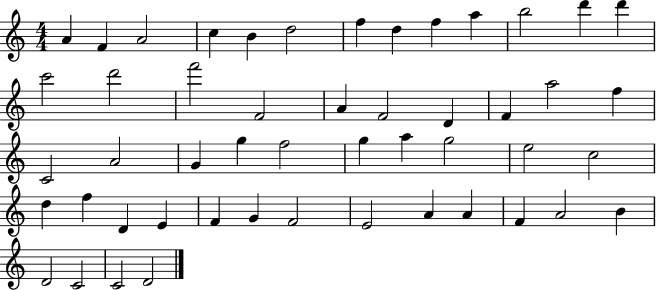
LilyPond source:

{
  \clef treble
  \numericTimeSignature
  \time 4/4
  \key c \major
  a'4 f'4 a'2 | c''4 b'4 d''2 | f''4 d''4 f''4 a''4 | b''2 d'''4 d'''4 | \break c'''2 d'''2 | f'''2 f'2 | a'4 f'2 d'4 | f'4 a''2 f''4 | \break c'2 a'2 | g'4 g''4 f''2 | g''4 a''4 g''2 | e''2 c''2 | \break d''4 f''4 d'4 e'4 | f'4 g'4 f'2 | e'2 a'4 a'4 | f'4 a'2 b'4 | \break d'2 c'2 | c'2 d'2 | \bar "|."
}